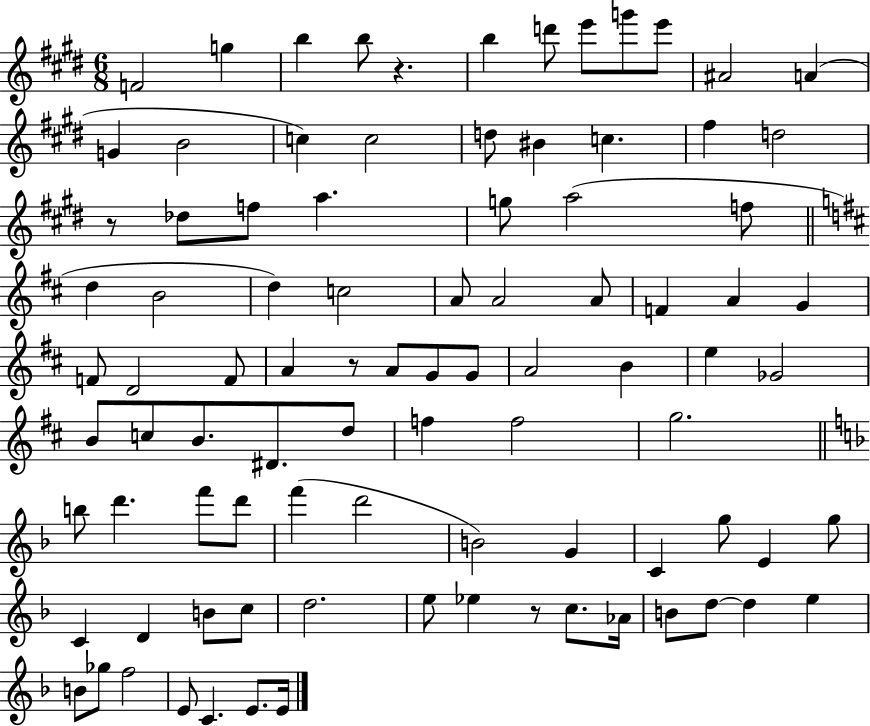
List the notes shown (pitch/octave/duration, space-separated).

F4/h G5/q B5/q B5/e R/q. B5/q D6/e E6/e G6/e E6/e A#4/h A4/q G4/q B4/h C5/q C5/h D5/e B#4/q C5/q. F#5/q D5/h R/e Db5/e F5/e A5/q. G5/e A5/h F5/e D5/q B4/h D5/q C5/h A4/e A4/h A4/e F4/q A4/q G4/q F4/e D4/h F4/e A4/q R/e A4/e G4/e G4/e A4/h B4/q E5/q Gb4/h B4/e C5/e B4/e. D#4/e. D5/e F5/q F5/h G5/h. B5/e D6/q. F6/e D6/e F6/q D6/h B4/h G4/q C4/q G5/e E4/q G5/e C4/q D4/q B4/e C5/e D5/h. E5/e Eb5/q R/e C5/e. Ab4/s B4/e D5/e D5/q E5/q B4/e Gb5/e F5/h E4/e C4/q. E4/e. E4/s